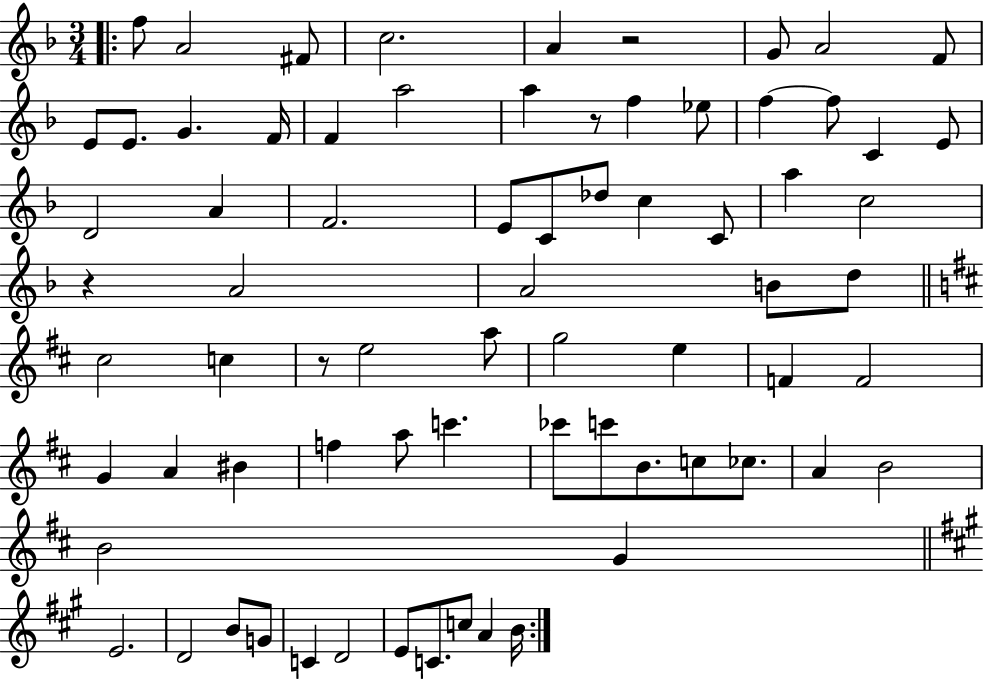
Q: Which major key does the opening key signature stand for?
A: F major